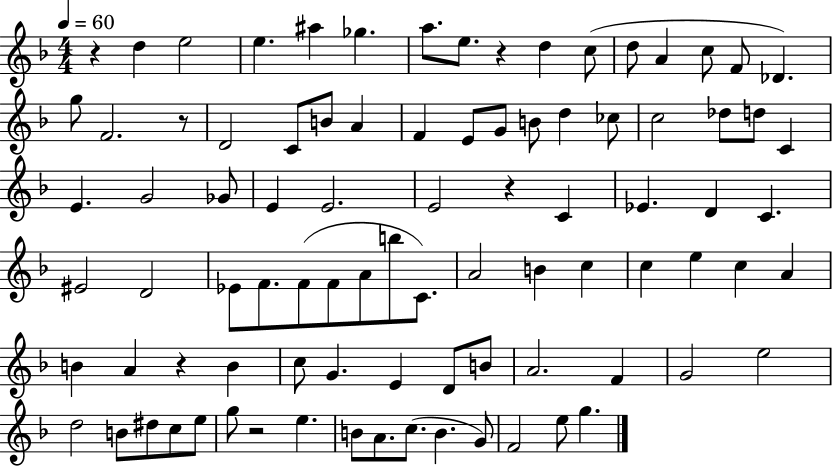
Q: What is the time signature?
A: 4/4